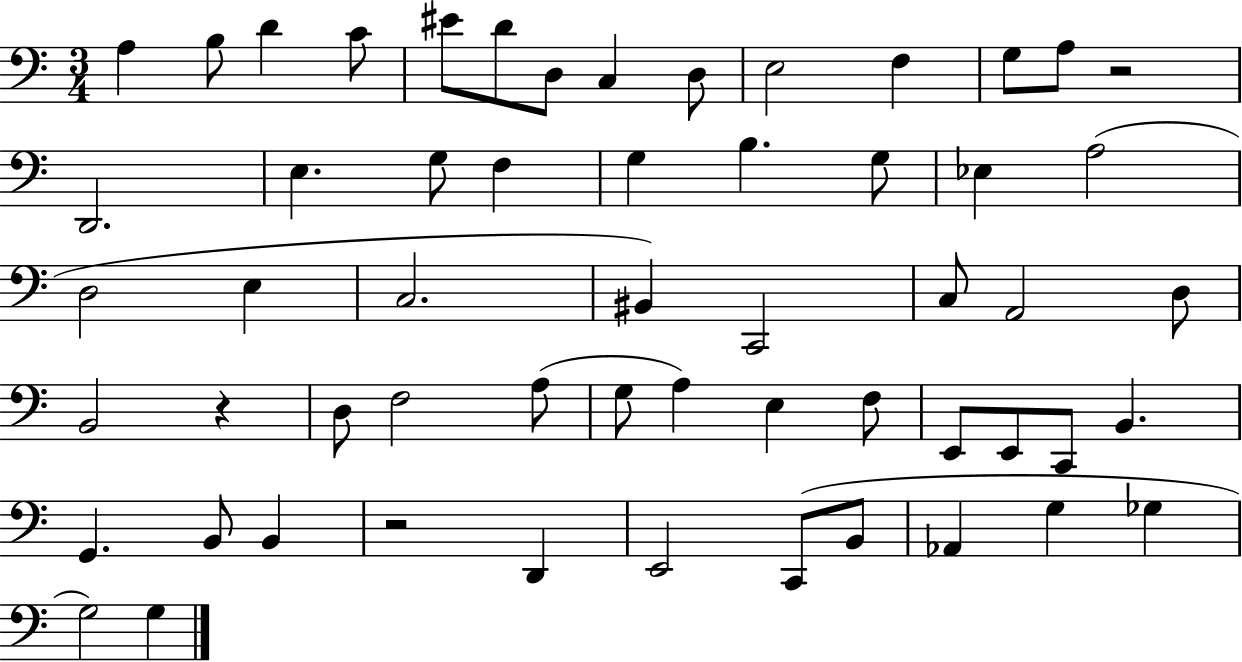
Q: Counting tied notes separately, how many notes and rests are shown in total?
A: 57